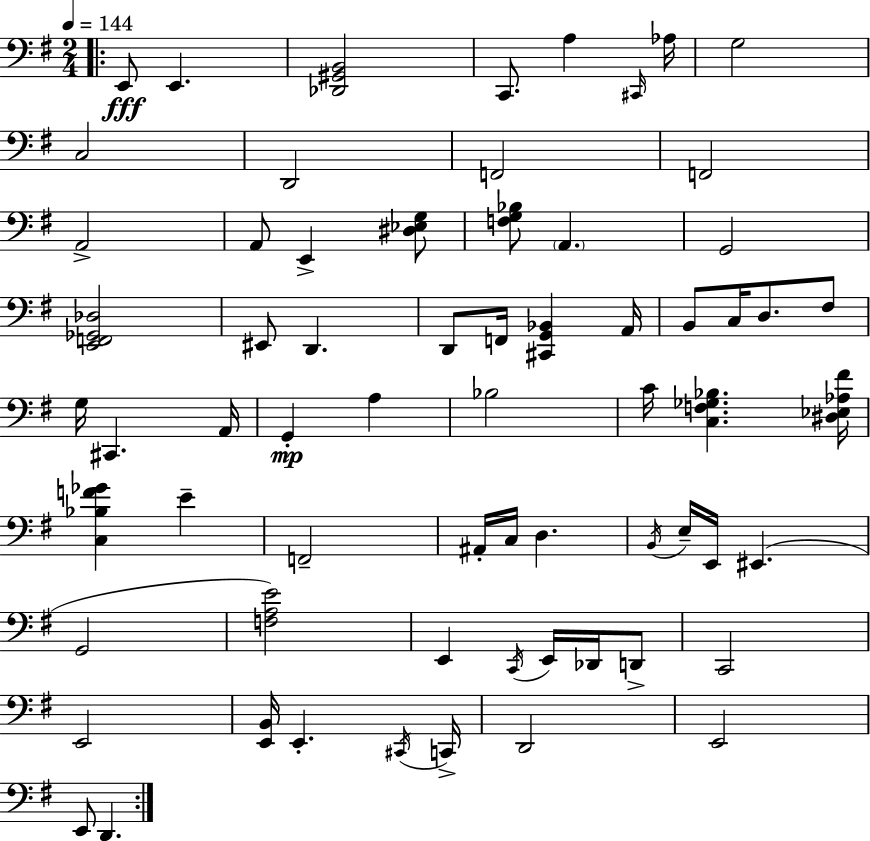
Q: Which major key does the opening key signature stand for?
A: G major